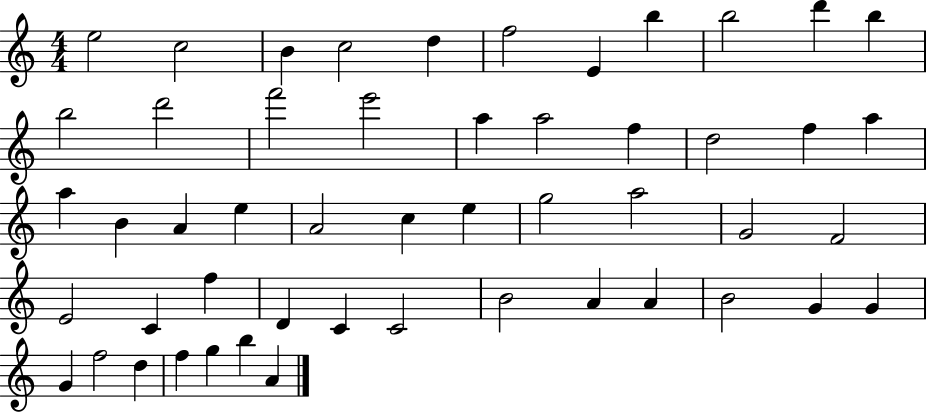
X:1
T:
M:4/4
L:1/8
K:C
e4 c4 | B2 c4 d2 | f4 E2 b2 | b4 d'2 b2 |
b4 d'4 | f'4 e'4 | a2 a4 f2 | d4 f2 a2 |
a2 B2 A2 e2 | A4 c2 e2 | g4 a4 | G4 F4 |
E4 C2 f2 | D2 C2 C4 | B4 A2 A2 | B4 G2 G2 |
G2 f4 d2 | f2 g2 b2 A2 |]